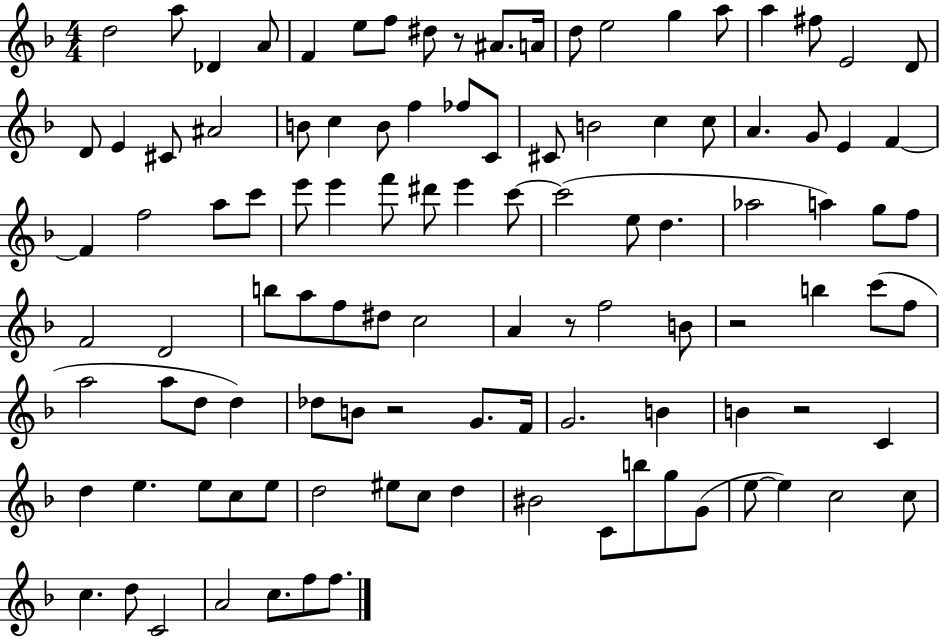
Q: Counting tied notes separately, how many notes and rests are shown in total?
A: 108